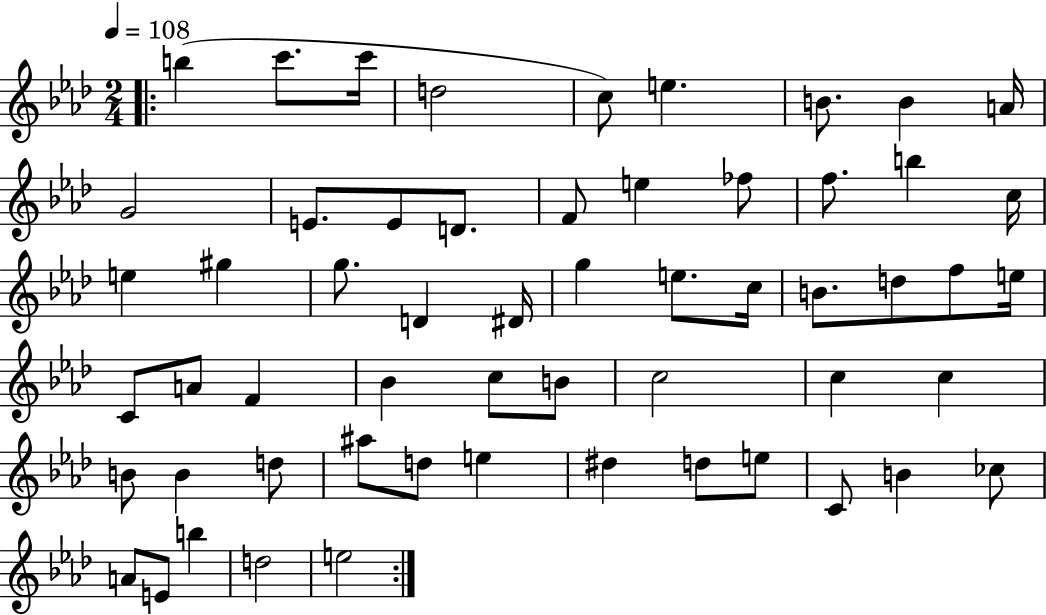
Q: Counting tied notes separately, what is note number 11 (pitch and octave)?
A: E4